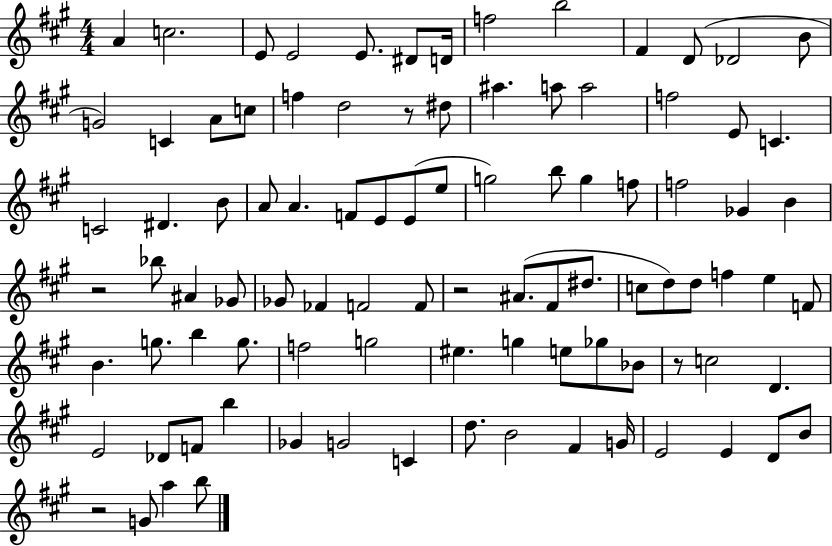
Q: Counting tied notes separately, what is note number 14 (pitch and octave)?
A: G4